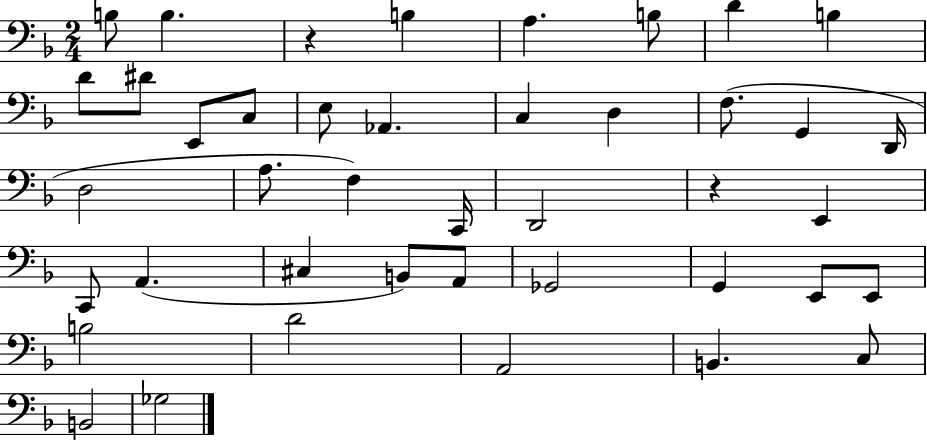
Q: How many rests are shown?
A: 2